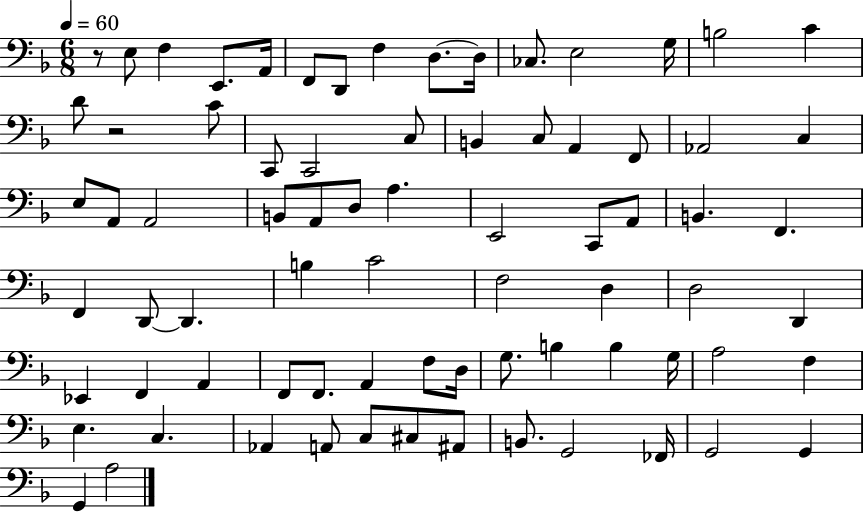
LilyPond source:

{
  \clef bass
  \numericTimeSignature
  \time 6/8
  \key f \major
  \tempo 4 = 60
  r8 e8 f4 e,8. a,16 | f,8 d,8 f4 d8.~ d16 | ces8. e2 g16 | b2 c'4 | \break d'8 r2 c'8 | c,8 c,2 c8 | b,4 c8 a,4 f,8 | aes,2 c4 | \break e8 a,8 a,2 | b,8 a,8 d8 a4. | e,2 c,8 a,8 | b,4. f,4. | \break f,4 d,8~ d,4. | b4 c'2 | f2 d4 | d2 d,4 | \break ees,4 f,4 a,4 | f,8 f,8. a,4 f8 d16 | g8. b4 b4 g16 | a2 f4 | \break e4. c4. | aes,4 a,8 c8 cis8 ais,8 | b,8. g,2 fes,16 | g,2 g,4 | \break g,4 a2 | \bar "|."
}